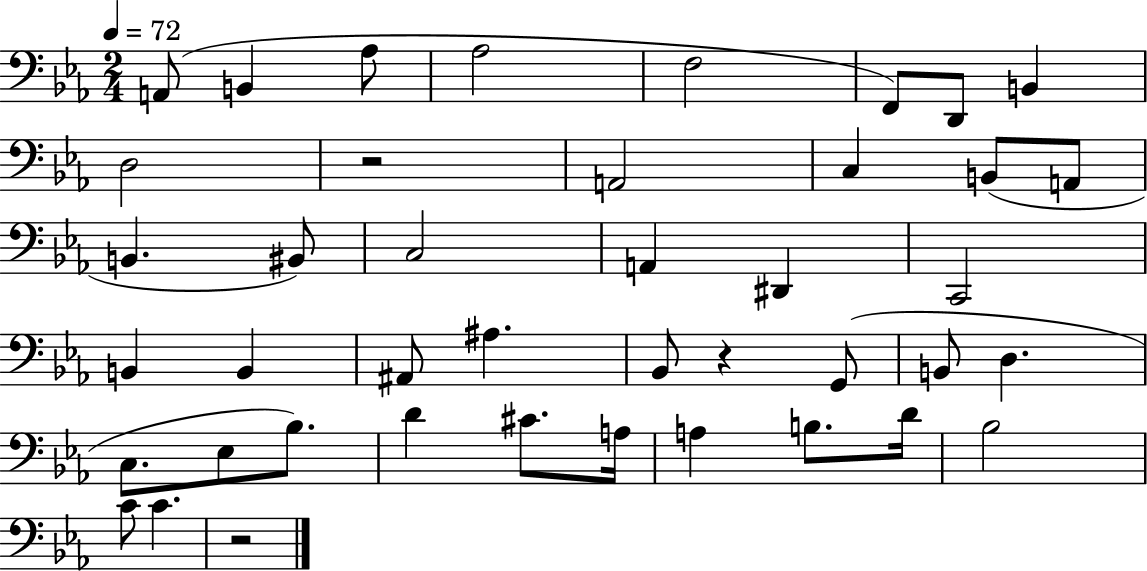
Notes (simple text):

A2/e B2/q Ab3/e Ab3/h F3/h F2/e D2/e B2/q D3/h R/h A2/h C3/q B2/e A2/e B2/q. B#2/e C3/h A2/q D#2/q C2/h B2/q B2/q A#2/e A#3/q. Bb2/e R/q G2/e B2/e D3/q. C3/e. Eb3/e Bb3/e. D4/q C#4/e. A3/s A3/q B3/e. D4/s Bb3/h C4/e C4/q. R/h